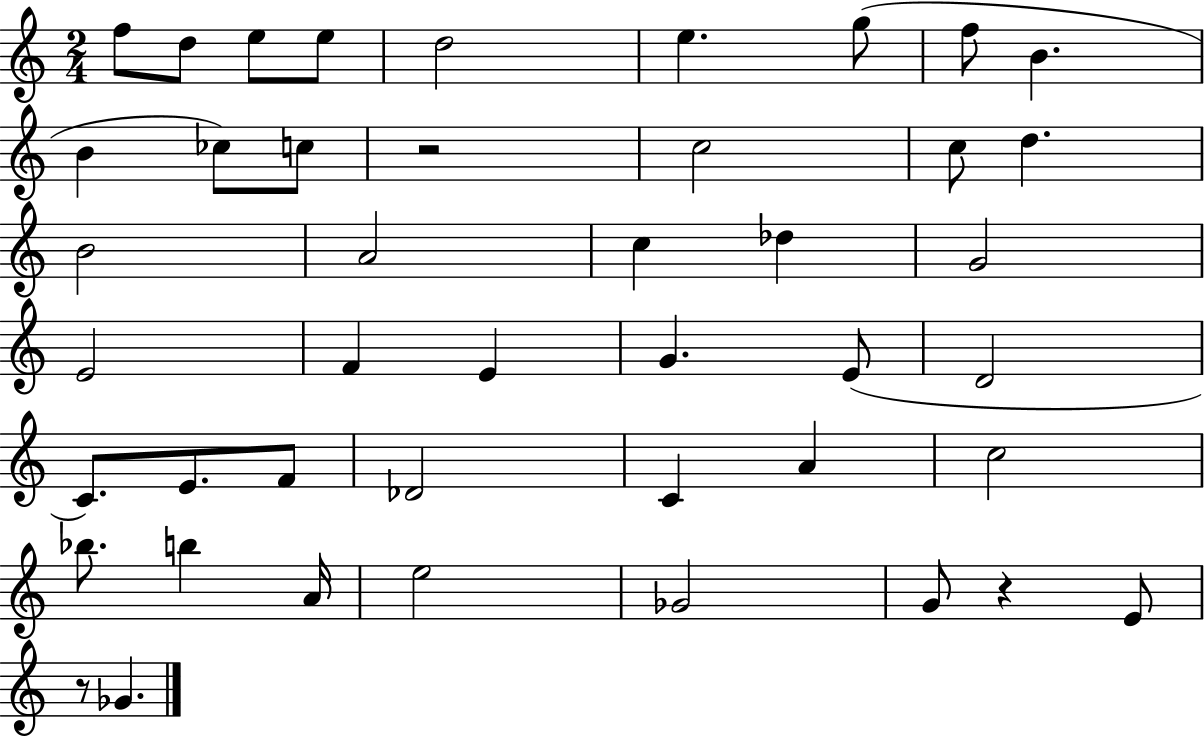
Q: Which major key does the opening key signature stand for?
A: C major